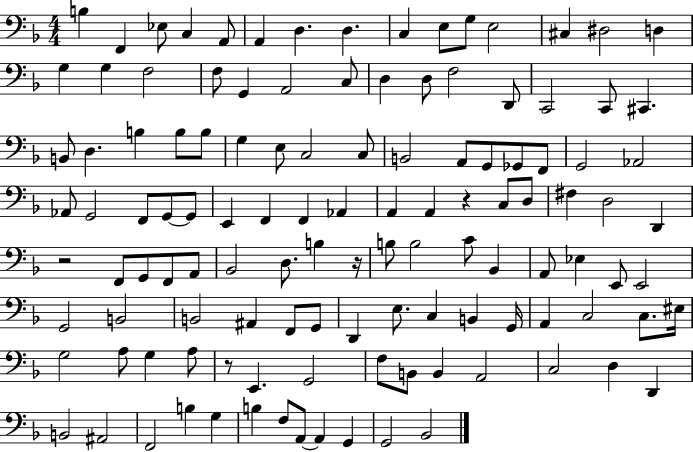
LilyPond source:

{
  \clef bass
  \numericTimeSignature
  \time 4/4
  \key f \major
  b4 f,4 ees8 c4 a,8 | a,4 d4. d4. | c4 e8 g8 e2 | cis4 dis2 d4 | \break g4 g4 f2 | f8 g,4 a,2 c8 | d4 d8 f2 d,8 | c,2 c,8 cis,4. | \break b,8 d4. b4 b8 b8 | g4 e8 c2 c8 | b,2 a,8 g,8 ges,8 f,8 | g,2 aes,2 | \break aes,8 g,2 f,8 g,8~ g,8 | e,4 f,4 f,4 aes,4 | a,4 a,4 r4 c8 d8 | fis4 d2 d,4 | \break r2 f,8 g,8 f,8 a,8 | bes,2 d8. b4 r16 | b8 b2 c'8 bes,4 | a,8 ees4 e,8 e,2 | \break g,2 b,2 | b,2 ais,4 f,8 g,8 | d,4 e8. c4 b,4 g,16 | a,4 c2 c8. eis16 | \break g2 a8 g4 a8 | r8 e,4. g,2 | f8 b,8 b,4 a,2 | c2 d4 d,4 | \break b,2 ais,2 | f,2 b4 g4 | b4 f8 a,8~ a,4 g,4 | g,2 bes,2 | \break \bar "|."
}